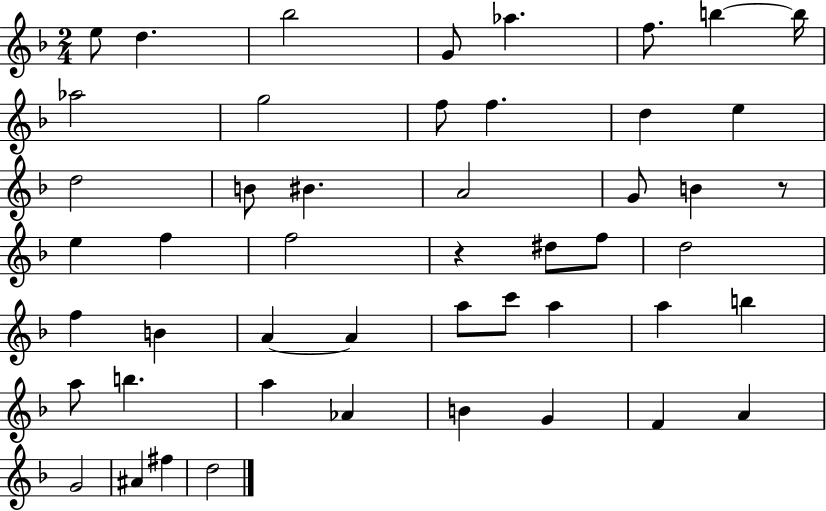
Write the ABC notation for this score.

X:1
T:
M:2/4
L:1/8
K:F
e d3 | b4 | G _a3 | f3/2 =b2- =b/2 |
_a4 | g4 | f f3 | d2 e2 |
d4 | =B ^B3 | A4 | G =B2 z |
e2 f2 | f4 | z2 ^d f | d4 |
f2 =B2 | A2- A2 | a c' a2 | a2 =b2 |
a =b3 | a2 _A2 | =B2 G2 | F2 A2 |
G4 | ^A2 ^f2 | d4 |]